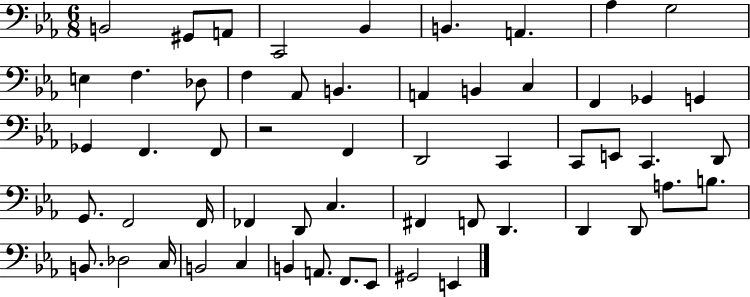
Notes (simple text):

B2/h G#2/e A2/e C2/h Bb2/q B2/q. A2/q. Ab3/q G3/h E3/q F3/q. Db3/e F3/q Ab2/e B2/q. A2/q B2/q C3/q F2/q Gb2/q G2/q Gb2/q F2/q. F2/e R/h F2/q D2/h C2/q C2/e E2/e C2/q. D2/e G2/e. F2/h F2/s Fb2/q D2/e C3/q. F#2/q F2/e D2/q. D2/q D2/e A3/e. B3/e. B2/e. Db3/h C3/s B2/h C3/q B2/q A2/e. F2/e. Eb2/e G#2/h E2/q